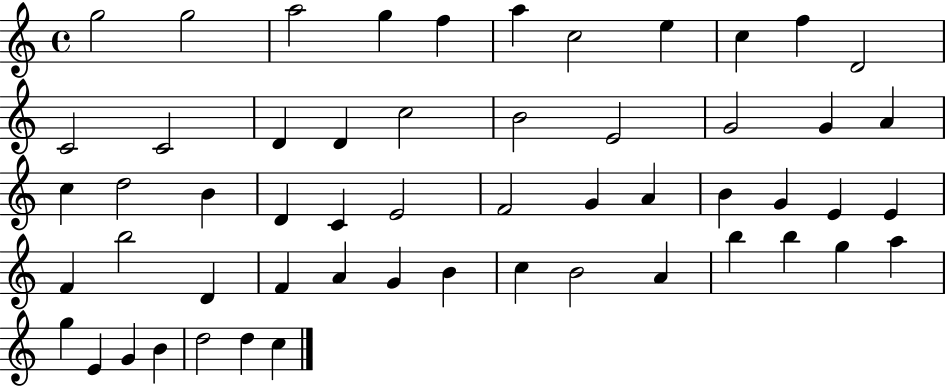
{
  \clef treble
  \time 4/4
  \defaultTimeSignature
  \key c \major
  g''2 g''2 | a''2 g''4 f''4 | a''4 c''2 e''4 | c''4 f''4 d'2 | \break c'2 c'2 | d'4 d'4 c''2 | b'2 e'2 | g'2 g'4 a'4 | \break c''4 d''2 b'4 | d'4 c'4 e'2 | f'2 g'4 a'4 | b'4 g'4 e'4 e'4 | \break f'4 b''2 d'4 | f'4 a'4 g'4 b'4 | c''4 b'2 a'4 | b''4 b''4 g''4 a''4 | \break g''4 e'4 g'4 b'4 | d''2 d''4 c''4 | \bar "|."
}